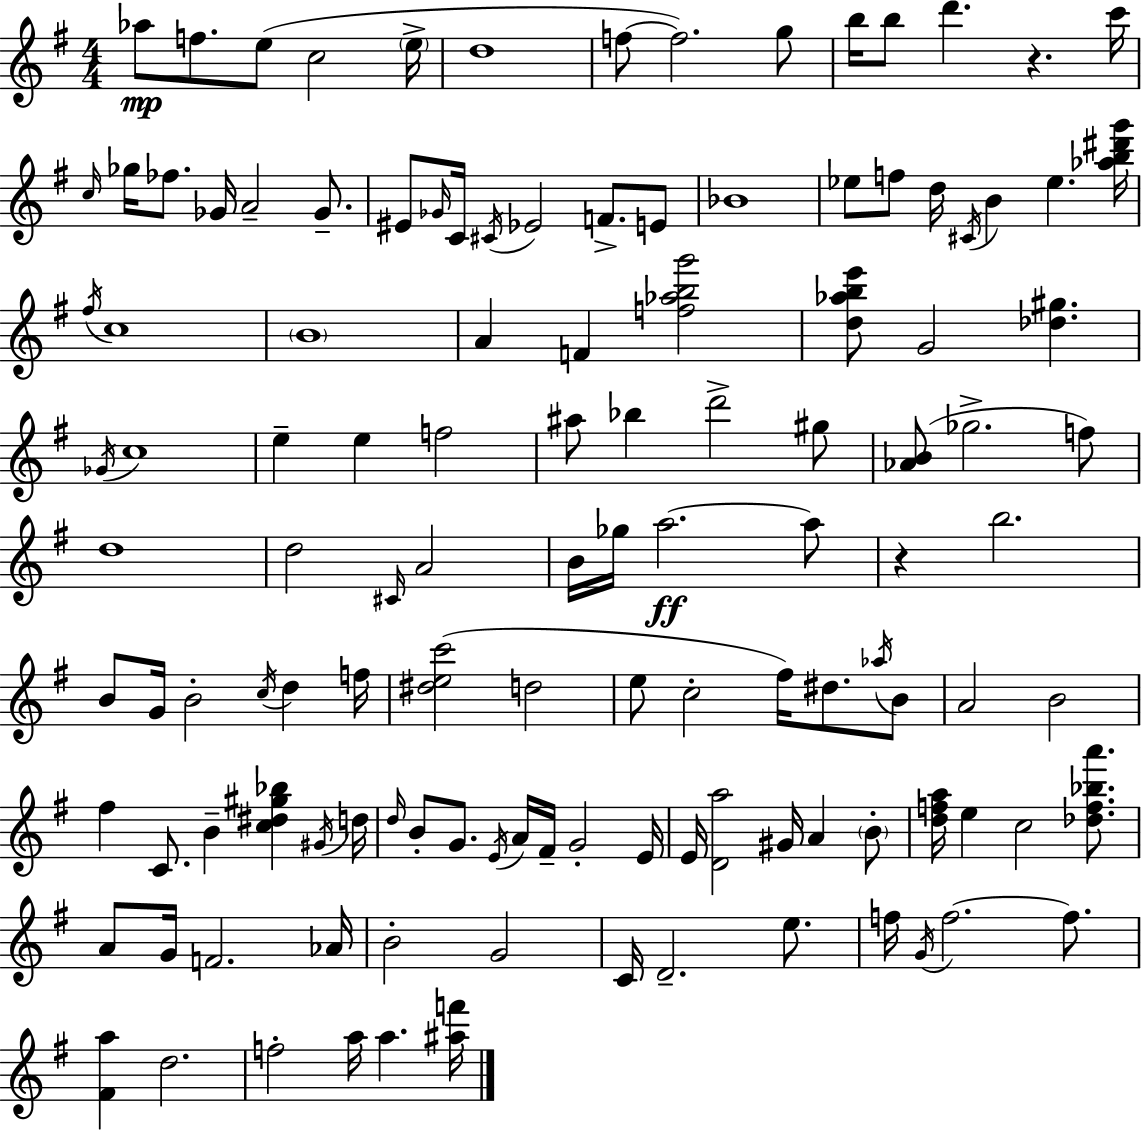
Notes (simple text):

Ab5/e F5/e. E5/e C5/h E5/s D5/w F5/e F5/h. G5/e B5/s B5/e D6/q. R/q. C6/s {C5/s} Gb5/s Fb5/e. Gb4/s A4/h Gb4/e. E#4/e {Gb4/s} C4/s {C#4/s} Eb4/h F4/e. E4/e Bb4/w Eb5/e F5/e D5/s {C#4/s} B4/q Eb5/q. [Ab5,B5,D#6,G6]/s {F#5/s} C5/w B4/w A4/q F4/q [F5,Ab5,B5,G6]/h [D5,Ab5,B5,E6]/e G4/h [Db5,G#5]/q. {Gb4/s} C5/w E5/q E5/q F5/h A#5/e Bb5/q D6/h G#5/e [Ab4,B4]/e Gb5/h. F5/e D5/w D5/h {C#4/s} A4/h B4/s Gb5/s A5/h. A5/e R/q B5/h. B4/e G4/s B4/h {C5/s} D5/q F5/s [D#5,E5,C6]/h D5/h E5/e C5/h F#5/s D#5/e. {Ab5/s} B4/e A4/h B4/h F#5/q C4/e. B4/q [C5,D#5,G#5,Bb5]/q {G#4/s} D5/s {D5/s} B4/e G4/e. {E4/s} A4/s F#4/s G4/h E4/s E4/s [D4,A5]/h G#4/s A4/q B4/e [D5,F5,A5]/s E5/q C5/h [Db5,F5,Bb5,A6]/e. A4/e G4/s F4/h. Ab4/s B4/h G4/h C4/s D4/h. E5/e. F5/s {G4/s} F5/h. F5/e. [F#4,A5]/q D5/h. F5/h A5/s A5/q. [A#5,F6]/s